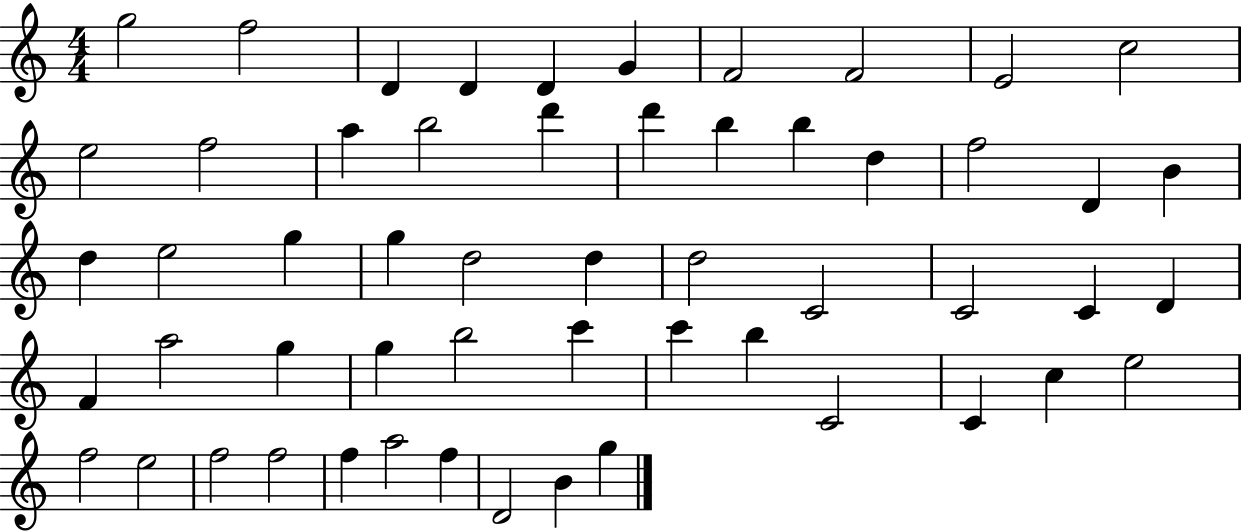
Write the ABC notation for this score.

X:1
T:
M:4/4
L:1/8
K:C
g4 f4 | D2 D2 D2 G2 | F4 F4 | E4 c4 |
e4 f4 | a2 b4 d'2 | d'2 b2 b2 d2 | f4 D2 B2 |
d2 e4 g2 | g2 d4 d2 | d4 C4 | C4 C2 D2 |
F2 a4 g2 | g2 b4 c'2 | c'2 b2 C4 | C2 c2 e4 |
f4 e4 | f4 f4 | f2 a4 f2 | D4 B2 g2 |]